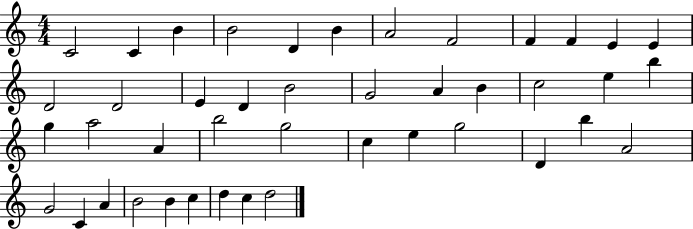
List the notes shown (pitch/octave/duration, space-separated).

C4/h C4/q B4/q B4/h D4/q B4/q A4/h F4/h F4/q F4/q E4/q E4/q D4/h D4/h E4/q D4/q B4/h G4/h A4/q B4/q C5/h E5/q B5/q G5/q A5/h A4/q B5/h G5/h C5/q E5/q G5/h D4/q B5/q A4/h G4/h C4/q A4/q B4/h B4/q C5/q D5/q C5/q D5/h